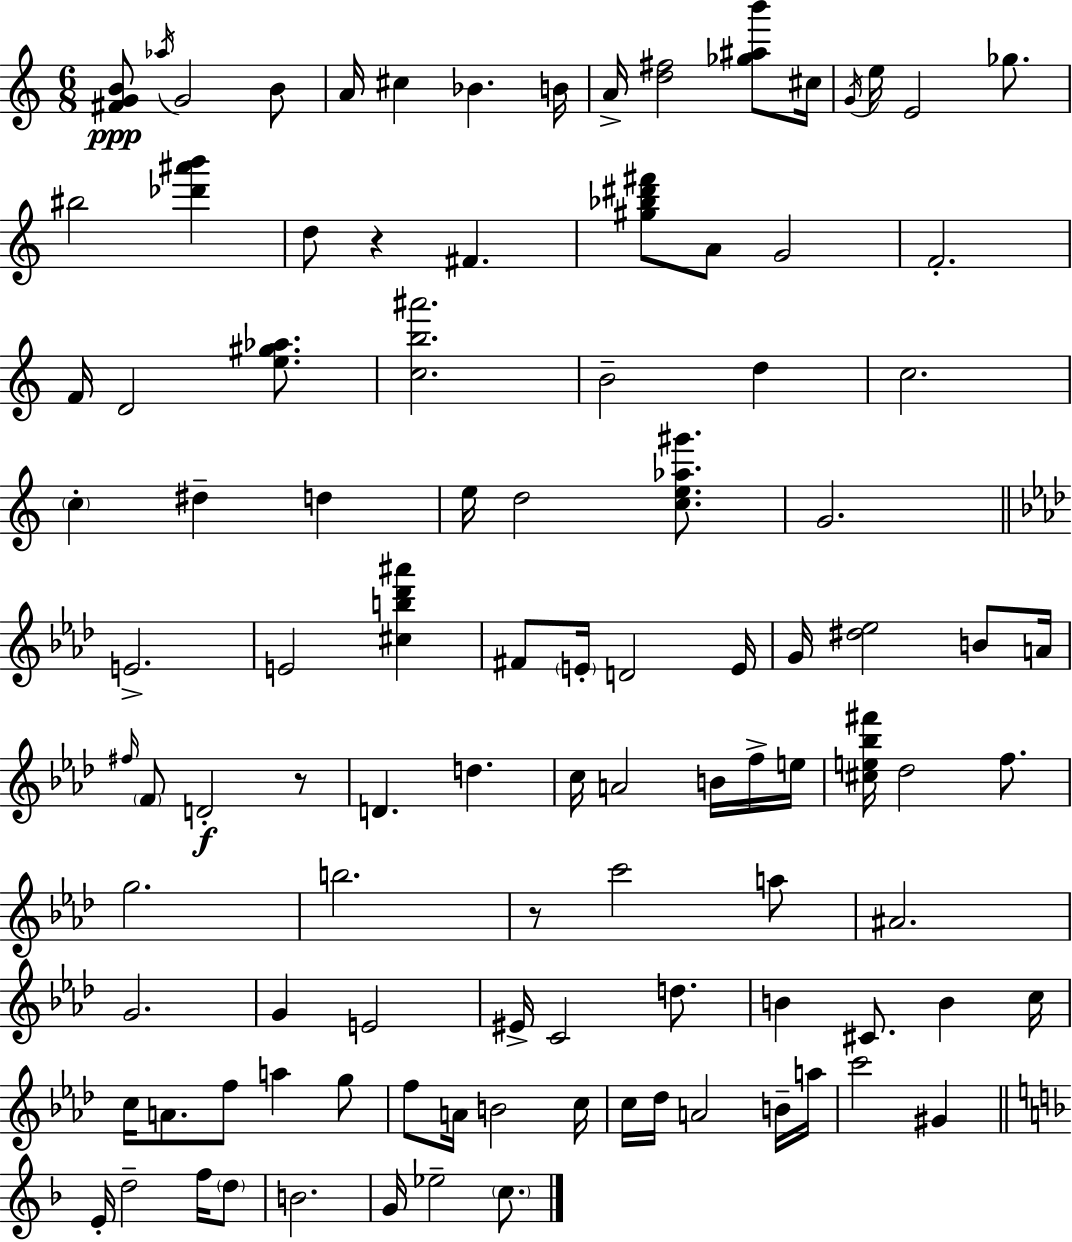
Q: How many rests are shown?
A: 3